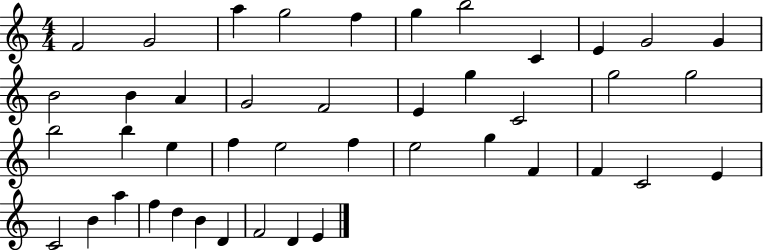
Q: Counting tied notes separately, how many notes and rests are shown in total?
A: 43